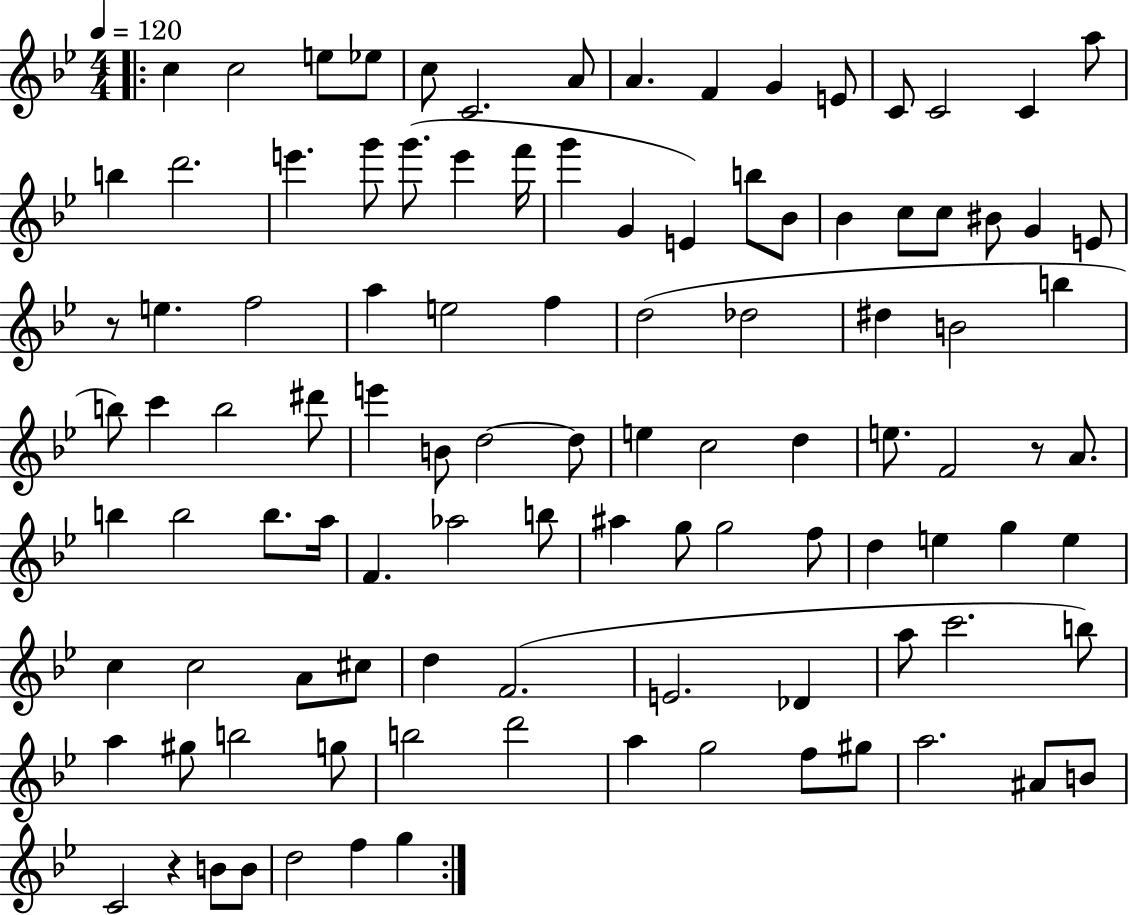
{
  \clef treble
  \numericTimeSignature
  \time 4/4
  \key bes \major
  \tempo 4 = 120
  \repeat volta 2 { \bar ".|:" c''4 c''2 e''8 ees''8 | c''8 c'2. a'8 | a'4. f'4 g'4 e'8 | c'8 c'2 c'4 a''8 | \break b''4 d'''2. | e'''4. g'''8 g'''8.( e'''4 f'''16 | g'''4 g'4 e'4) b''8 bes'8 | bes'4 c''8 c''8 bis'8 g'4 e'8 | \break r8 e''4. f''2 | a''4 e''2 f''4 | d''2( des''2 | dis''4 b'2 b''4 | \break b''8) c'''4 b''2 dis'''8 | e'''4 b'8 d''2~ d''8 | e''4 c''2 d''4 | e''8. f'2 r8 a'8. | \break b''4 b''2 b''8. a''16 | f'4. aes''2 b''8 | ais''4 g''8 g''2 f''8 | d''4 e''4 g''4 e''4 | \break c''4 c''2 a'8 cis''8 | d''4 f'2.( | e'2. des'4 | a''8 c'''2. b''8) | \break a''4 gis''8 b''2 g''8 | b''2 d'''2 | a''4 g''2 f''8 gis''8 | a''2. ais'8 b'8 | \break c'2 r4 b'8 b'8 | d''2 f''4 g''4 | }
}